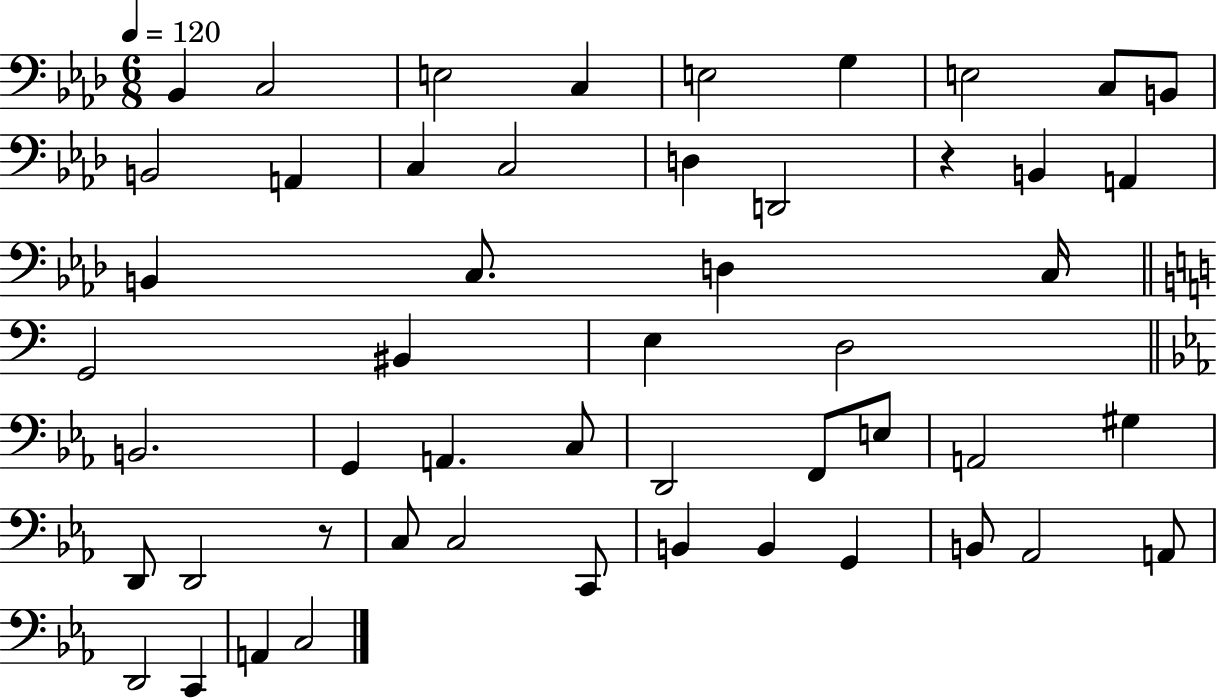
X:1
T:
M:6/8
L:1/8
Q:1/4=120
K:Ab clef=bass
B,,2 C,4 | =E,4 C,2 | =E,4 G,2 | =E,4 C, =B,, |
=B,,4 =A,,2 | C,2 C,4 | =D,2 =D,,4 | z2 =B,,2 =A,,2 |
=B,,2 C,3/2 =D,2 C,/2 ||
K:Am clef=bass
G,,4 ^B,,2 | E,2 D,4 ||
K:Eb clef=bass
=B,,6 | G,,2 =A,,3 C, | D,,4 F,, =E, | =A,,4 ^G,2 |
D,, D,,4 z | C, C,4 C,, | =B,,2 =B,,2 G,,2 | =B,, A,,4 =A,, |
D,,4 C,,2 | =A,,2 C,4 |]